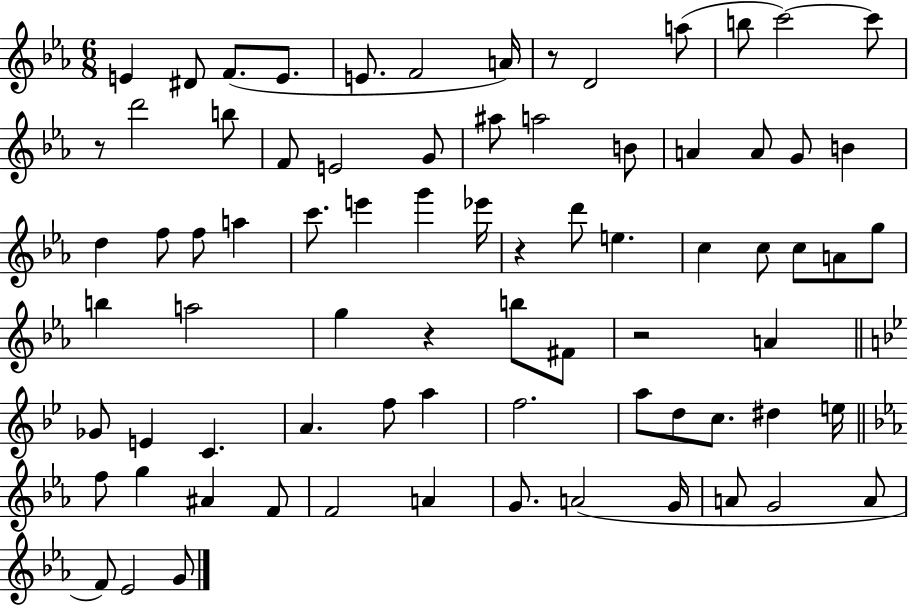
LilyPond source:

{
  \clef treble
  \numericTimeSignature
  \time 6/8
  \key ees \major
  e'4 dis'8 f'8.( e'8. | e'8. f'2 a'16) | r8 d'2 a''8( | b''8 c'''2~) c'''8 | \break r8 d'''2 b''8 | f'8 e'2 g'8 | ais''8 a''2 b'8 | a'4 a'8 g'8 b'4 | \break d''4 f''8 f''8 a''4 | c'''8. e'''4 g'''4 ees'''16 | r4 d'''8 e''4. | c''4 c''8 c''8 a'8 g''8 | \break b''4 a''2 | g''4 r4 b''8 fis'8 | r2 a'4 | \bar "||" \break \key g \minor ges'8 e'4 c'4. | a'4. f''8 a''4 | f''2. | a''8 d''8 c''8. dis''4 e''16 | \break \bar "||" \break \key ees \major f''8 g''4 ais'4 f'8 | f'2 a'4 | g'8. a'2( g'16 | a'8 g'2 a'8 | \break f'8) ees'2 g'8 | \bar "|."
}